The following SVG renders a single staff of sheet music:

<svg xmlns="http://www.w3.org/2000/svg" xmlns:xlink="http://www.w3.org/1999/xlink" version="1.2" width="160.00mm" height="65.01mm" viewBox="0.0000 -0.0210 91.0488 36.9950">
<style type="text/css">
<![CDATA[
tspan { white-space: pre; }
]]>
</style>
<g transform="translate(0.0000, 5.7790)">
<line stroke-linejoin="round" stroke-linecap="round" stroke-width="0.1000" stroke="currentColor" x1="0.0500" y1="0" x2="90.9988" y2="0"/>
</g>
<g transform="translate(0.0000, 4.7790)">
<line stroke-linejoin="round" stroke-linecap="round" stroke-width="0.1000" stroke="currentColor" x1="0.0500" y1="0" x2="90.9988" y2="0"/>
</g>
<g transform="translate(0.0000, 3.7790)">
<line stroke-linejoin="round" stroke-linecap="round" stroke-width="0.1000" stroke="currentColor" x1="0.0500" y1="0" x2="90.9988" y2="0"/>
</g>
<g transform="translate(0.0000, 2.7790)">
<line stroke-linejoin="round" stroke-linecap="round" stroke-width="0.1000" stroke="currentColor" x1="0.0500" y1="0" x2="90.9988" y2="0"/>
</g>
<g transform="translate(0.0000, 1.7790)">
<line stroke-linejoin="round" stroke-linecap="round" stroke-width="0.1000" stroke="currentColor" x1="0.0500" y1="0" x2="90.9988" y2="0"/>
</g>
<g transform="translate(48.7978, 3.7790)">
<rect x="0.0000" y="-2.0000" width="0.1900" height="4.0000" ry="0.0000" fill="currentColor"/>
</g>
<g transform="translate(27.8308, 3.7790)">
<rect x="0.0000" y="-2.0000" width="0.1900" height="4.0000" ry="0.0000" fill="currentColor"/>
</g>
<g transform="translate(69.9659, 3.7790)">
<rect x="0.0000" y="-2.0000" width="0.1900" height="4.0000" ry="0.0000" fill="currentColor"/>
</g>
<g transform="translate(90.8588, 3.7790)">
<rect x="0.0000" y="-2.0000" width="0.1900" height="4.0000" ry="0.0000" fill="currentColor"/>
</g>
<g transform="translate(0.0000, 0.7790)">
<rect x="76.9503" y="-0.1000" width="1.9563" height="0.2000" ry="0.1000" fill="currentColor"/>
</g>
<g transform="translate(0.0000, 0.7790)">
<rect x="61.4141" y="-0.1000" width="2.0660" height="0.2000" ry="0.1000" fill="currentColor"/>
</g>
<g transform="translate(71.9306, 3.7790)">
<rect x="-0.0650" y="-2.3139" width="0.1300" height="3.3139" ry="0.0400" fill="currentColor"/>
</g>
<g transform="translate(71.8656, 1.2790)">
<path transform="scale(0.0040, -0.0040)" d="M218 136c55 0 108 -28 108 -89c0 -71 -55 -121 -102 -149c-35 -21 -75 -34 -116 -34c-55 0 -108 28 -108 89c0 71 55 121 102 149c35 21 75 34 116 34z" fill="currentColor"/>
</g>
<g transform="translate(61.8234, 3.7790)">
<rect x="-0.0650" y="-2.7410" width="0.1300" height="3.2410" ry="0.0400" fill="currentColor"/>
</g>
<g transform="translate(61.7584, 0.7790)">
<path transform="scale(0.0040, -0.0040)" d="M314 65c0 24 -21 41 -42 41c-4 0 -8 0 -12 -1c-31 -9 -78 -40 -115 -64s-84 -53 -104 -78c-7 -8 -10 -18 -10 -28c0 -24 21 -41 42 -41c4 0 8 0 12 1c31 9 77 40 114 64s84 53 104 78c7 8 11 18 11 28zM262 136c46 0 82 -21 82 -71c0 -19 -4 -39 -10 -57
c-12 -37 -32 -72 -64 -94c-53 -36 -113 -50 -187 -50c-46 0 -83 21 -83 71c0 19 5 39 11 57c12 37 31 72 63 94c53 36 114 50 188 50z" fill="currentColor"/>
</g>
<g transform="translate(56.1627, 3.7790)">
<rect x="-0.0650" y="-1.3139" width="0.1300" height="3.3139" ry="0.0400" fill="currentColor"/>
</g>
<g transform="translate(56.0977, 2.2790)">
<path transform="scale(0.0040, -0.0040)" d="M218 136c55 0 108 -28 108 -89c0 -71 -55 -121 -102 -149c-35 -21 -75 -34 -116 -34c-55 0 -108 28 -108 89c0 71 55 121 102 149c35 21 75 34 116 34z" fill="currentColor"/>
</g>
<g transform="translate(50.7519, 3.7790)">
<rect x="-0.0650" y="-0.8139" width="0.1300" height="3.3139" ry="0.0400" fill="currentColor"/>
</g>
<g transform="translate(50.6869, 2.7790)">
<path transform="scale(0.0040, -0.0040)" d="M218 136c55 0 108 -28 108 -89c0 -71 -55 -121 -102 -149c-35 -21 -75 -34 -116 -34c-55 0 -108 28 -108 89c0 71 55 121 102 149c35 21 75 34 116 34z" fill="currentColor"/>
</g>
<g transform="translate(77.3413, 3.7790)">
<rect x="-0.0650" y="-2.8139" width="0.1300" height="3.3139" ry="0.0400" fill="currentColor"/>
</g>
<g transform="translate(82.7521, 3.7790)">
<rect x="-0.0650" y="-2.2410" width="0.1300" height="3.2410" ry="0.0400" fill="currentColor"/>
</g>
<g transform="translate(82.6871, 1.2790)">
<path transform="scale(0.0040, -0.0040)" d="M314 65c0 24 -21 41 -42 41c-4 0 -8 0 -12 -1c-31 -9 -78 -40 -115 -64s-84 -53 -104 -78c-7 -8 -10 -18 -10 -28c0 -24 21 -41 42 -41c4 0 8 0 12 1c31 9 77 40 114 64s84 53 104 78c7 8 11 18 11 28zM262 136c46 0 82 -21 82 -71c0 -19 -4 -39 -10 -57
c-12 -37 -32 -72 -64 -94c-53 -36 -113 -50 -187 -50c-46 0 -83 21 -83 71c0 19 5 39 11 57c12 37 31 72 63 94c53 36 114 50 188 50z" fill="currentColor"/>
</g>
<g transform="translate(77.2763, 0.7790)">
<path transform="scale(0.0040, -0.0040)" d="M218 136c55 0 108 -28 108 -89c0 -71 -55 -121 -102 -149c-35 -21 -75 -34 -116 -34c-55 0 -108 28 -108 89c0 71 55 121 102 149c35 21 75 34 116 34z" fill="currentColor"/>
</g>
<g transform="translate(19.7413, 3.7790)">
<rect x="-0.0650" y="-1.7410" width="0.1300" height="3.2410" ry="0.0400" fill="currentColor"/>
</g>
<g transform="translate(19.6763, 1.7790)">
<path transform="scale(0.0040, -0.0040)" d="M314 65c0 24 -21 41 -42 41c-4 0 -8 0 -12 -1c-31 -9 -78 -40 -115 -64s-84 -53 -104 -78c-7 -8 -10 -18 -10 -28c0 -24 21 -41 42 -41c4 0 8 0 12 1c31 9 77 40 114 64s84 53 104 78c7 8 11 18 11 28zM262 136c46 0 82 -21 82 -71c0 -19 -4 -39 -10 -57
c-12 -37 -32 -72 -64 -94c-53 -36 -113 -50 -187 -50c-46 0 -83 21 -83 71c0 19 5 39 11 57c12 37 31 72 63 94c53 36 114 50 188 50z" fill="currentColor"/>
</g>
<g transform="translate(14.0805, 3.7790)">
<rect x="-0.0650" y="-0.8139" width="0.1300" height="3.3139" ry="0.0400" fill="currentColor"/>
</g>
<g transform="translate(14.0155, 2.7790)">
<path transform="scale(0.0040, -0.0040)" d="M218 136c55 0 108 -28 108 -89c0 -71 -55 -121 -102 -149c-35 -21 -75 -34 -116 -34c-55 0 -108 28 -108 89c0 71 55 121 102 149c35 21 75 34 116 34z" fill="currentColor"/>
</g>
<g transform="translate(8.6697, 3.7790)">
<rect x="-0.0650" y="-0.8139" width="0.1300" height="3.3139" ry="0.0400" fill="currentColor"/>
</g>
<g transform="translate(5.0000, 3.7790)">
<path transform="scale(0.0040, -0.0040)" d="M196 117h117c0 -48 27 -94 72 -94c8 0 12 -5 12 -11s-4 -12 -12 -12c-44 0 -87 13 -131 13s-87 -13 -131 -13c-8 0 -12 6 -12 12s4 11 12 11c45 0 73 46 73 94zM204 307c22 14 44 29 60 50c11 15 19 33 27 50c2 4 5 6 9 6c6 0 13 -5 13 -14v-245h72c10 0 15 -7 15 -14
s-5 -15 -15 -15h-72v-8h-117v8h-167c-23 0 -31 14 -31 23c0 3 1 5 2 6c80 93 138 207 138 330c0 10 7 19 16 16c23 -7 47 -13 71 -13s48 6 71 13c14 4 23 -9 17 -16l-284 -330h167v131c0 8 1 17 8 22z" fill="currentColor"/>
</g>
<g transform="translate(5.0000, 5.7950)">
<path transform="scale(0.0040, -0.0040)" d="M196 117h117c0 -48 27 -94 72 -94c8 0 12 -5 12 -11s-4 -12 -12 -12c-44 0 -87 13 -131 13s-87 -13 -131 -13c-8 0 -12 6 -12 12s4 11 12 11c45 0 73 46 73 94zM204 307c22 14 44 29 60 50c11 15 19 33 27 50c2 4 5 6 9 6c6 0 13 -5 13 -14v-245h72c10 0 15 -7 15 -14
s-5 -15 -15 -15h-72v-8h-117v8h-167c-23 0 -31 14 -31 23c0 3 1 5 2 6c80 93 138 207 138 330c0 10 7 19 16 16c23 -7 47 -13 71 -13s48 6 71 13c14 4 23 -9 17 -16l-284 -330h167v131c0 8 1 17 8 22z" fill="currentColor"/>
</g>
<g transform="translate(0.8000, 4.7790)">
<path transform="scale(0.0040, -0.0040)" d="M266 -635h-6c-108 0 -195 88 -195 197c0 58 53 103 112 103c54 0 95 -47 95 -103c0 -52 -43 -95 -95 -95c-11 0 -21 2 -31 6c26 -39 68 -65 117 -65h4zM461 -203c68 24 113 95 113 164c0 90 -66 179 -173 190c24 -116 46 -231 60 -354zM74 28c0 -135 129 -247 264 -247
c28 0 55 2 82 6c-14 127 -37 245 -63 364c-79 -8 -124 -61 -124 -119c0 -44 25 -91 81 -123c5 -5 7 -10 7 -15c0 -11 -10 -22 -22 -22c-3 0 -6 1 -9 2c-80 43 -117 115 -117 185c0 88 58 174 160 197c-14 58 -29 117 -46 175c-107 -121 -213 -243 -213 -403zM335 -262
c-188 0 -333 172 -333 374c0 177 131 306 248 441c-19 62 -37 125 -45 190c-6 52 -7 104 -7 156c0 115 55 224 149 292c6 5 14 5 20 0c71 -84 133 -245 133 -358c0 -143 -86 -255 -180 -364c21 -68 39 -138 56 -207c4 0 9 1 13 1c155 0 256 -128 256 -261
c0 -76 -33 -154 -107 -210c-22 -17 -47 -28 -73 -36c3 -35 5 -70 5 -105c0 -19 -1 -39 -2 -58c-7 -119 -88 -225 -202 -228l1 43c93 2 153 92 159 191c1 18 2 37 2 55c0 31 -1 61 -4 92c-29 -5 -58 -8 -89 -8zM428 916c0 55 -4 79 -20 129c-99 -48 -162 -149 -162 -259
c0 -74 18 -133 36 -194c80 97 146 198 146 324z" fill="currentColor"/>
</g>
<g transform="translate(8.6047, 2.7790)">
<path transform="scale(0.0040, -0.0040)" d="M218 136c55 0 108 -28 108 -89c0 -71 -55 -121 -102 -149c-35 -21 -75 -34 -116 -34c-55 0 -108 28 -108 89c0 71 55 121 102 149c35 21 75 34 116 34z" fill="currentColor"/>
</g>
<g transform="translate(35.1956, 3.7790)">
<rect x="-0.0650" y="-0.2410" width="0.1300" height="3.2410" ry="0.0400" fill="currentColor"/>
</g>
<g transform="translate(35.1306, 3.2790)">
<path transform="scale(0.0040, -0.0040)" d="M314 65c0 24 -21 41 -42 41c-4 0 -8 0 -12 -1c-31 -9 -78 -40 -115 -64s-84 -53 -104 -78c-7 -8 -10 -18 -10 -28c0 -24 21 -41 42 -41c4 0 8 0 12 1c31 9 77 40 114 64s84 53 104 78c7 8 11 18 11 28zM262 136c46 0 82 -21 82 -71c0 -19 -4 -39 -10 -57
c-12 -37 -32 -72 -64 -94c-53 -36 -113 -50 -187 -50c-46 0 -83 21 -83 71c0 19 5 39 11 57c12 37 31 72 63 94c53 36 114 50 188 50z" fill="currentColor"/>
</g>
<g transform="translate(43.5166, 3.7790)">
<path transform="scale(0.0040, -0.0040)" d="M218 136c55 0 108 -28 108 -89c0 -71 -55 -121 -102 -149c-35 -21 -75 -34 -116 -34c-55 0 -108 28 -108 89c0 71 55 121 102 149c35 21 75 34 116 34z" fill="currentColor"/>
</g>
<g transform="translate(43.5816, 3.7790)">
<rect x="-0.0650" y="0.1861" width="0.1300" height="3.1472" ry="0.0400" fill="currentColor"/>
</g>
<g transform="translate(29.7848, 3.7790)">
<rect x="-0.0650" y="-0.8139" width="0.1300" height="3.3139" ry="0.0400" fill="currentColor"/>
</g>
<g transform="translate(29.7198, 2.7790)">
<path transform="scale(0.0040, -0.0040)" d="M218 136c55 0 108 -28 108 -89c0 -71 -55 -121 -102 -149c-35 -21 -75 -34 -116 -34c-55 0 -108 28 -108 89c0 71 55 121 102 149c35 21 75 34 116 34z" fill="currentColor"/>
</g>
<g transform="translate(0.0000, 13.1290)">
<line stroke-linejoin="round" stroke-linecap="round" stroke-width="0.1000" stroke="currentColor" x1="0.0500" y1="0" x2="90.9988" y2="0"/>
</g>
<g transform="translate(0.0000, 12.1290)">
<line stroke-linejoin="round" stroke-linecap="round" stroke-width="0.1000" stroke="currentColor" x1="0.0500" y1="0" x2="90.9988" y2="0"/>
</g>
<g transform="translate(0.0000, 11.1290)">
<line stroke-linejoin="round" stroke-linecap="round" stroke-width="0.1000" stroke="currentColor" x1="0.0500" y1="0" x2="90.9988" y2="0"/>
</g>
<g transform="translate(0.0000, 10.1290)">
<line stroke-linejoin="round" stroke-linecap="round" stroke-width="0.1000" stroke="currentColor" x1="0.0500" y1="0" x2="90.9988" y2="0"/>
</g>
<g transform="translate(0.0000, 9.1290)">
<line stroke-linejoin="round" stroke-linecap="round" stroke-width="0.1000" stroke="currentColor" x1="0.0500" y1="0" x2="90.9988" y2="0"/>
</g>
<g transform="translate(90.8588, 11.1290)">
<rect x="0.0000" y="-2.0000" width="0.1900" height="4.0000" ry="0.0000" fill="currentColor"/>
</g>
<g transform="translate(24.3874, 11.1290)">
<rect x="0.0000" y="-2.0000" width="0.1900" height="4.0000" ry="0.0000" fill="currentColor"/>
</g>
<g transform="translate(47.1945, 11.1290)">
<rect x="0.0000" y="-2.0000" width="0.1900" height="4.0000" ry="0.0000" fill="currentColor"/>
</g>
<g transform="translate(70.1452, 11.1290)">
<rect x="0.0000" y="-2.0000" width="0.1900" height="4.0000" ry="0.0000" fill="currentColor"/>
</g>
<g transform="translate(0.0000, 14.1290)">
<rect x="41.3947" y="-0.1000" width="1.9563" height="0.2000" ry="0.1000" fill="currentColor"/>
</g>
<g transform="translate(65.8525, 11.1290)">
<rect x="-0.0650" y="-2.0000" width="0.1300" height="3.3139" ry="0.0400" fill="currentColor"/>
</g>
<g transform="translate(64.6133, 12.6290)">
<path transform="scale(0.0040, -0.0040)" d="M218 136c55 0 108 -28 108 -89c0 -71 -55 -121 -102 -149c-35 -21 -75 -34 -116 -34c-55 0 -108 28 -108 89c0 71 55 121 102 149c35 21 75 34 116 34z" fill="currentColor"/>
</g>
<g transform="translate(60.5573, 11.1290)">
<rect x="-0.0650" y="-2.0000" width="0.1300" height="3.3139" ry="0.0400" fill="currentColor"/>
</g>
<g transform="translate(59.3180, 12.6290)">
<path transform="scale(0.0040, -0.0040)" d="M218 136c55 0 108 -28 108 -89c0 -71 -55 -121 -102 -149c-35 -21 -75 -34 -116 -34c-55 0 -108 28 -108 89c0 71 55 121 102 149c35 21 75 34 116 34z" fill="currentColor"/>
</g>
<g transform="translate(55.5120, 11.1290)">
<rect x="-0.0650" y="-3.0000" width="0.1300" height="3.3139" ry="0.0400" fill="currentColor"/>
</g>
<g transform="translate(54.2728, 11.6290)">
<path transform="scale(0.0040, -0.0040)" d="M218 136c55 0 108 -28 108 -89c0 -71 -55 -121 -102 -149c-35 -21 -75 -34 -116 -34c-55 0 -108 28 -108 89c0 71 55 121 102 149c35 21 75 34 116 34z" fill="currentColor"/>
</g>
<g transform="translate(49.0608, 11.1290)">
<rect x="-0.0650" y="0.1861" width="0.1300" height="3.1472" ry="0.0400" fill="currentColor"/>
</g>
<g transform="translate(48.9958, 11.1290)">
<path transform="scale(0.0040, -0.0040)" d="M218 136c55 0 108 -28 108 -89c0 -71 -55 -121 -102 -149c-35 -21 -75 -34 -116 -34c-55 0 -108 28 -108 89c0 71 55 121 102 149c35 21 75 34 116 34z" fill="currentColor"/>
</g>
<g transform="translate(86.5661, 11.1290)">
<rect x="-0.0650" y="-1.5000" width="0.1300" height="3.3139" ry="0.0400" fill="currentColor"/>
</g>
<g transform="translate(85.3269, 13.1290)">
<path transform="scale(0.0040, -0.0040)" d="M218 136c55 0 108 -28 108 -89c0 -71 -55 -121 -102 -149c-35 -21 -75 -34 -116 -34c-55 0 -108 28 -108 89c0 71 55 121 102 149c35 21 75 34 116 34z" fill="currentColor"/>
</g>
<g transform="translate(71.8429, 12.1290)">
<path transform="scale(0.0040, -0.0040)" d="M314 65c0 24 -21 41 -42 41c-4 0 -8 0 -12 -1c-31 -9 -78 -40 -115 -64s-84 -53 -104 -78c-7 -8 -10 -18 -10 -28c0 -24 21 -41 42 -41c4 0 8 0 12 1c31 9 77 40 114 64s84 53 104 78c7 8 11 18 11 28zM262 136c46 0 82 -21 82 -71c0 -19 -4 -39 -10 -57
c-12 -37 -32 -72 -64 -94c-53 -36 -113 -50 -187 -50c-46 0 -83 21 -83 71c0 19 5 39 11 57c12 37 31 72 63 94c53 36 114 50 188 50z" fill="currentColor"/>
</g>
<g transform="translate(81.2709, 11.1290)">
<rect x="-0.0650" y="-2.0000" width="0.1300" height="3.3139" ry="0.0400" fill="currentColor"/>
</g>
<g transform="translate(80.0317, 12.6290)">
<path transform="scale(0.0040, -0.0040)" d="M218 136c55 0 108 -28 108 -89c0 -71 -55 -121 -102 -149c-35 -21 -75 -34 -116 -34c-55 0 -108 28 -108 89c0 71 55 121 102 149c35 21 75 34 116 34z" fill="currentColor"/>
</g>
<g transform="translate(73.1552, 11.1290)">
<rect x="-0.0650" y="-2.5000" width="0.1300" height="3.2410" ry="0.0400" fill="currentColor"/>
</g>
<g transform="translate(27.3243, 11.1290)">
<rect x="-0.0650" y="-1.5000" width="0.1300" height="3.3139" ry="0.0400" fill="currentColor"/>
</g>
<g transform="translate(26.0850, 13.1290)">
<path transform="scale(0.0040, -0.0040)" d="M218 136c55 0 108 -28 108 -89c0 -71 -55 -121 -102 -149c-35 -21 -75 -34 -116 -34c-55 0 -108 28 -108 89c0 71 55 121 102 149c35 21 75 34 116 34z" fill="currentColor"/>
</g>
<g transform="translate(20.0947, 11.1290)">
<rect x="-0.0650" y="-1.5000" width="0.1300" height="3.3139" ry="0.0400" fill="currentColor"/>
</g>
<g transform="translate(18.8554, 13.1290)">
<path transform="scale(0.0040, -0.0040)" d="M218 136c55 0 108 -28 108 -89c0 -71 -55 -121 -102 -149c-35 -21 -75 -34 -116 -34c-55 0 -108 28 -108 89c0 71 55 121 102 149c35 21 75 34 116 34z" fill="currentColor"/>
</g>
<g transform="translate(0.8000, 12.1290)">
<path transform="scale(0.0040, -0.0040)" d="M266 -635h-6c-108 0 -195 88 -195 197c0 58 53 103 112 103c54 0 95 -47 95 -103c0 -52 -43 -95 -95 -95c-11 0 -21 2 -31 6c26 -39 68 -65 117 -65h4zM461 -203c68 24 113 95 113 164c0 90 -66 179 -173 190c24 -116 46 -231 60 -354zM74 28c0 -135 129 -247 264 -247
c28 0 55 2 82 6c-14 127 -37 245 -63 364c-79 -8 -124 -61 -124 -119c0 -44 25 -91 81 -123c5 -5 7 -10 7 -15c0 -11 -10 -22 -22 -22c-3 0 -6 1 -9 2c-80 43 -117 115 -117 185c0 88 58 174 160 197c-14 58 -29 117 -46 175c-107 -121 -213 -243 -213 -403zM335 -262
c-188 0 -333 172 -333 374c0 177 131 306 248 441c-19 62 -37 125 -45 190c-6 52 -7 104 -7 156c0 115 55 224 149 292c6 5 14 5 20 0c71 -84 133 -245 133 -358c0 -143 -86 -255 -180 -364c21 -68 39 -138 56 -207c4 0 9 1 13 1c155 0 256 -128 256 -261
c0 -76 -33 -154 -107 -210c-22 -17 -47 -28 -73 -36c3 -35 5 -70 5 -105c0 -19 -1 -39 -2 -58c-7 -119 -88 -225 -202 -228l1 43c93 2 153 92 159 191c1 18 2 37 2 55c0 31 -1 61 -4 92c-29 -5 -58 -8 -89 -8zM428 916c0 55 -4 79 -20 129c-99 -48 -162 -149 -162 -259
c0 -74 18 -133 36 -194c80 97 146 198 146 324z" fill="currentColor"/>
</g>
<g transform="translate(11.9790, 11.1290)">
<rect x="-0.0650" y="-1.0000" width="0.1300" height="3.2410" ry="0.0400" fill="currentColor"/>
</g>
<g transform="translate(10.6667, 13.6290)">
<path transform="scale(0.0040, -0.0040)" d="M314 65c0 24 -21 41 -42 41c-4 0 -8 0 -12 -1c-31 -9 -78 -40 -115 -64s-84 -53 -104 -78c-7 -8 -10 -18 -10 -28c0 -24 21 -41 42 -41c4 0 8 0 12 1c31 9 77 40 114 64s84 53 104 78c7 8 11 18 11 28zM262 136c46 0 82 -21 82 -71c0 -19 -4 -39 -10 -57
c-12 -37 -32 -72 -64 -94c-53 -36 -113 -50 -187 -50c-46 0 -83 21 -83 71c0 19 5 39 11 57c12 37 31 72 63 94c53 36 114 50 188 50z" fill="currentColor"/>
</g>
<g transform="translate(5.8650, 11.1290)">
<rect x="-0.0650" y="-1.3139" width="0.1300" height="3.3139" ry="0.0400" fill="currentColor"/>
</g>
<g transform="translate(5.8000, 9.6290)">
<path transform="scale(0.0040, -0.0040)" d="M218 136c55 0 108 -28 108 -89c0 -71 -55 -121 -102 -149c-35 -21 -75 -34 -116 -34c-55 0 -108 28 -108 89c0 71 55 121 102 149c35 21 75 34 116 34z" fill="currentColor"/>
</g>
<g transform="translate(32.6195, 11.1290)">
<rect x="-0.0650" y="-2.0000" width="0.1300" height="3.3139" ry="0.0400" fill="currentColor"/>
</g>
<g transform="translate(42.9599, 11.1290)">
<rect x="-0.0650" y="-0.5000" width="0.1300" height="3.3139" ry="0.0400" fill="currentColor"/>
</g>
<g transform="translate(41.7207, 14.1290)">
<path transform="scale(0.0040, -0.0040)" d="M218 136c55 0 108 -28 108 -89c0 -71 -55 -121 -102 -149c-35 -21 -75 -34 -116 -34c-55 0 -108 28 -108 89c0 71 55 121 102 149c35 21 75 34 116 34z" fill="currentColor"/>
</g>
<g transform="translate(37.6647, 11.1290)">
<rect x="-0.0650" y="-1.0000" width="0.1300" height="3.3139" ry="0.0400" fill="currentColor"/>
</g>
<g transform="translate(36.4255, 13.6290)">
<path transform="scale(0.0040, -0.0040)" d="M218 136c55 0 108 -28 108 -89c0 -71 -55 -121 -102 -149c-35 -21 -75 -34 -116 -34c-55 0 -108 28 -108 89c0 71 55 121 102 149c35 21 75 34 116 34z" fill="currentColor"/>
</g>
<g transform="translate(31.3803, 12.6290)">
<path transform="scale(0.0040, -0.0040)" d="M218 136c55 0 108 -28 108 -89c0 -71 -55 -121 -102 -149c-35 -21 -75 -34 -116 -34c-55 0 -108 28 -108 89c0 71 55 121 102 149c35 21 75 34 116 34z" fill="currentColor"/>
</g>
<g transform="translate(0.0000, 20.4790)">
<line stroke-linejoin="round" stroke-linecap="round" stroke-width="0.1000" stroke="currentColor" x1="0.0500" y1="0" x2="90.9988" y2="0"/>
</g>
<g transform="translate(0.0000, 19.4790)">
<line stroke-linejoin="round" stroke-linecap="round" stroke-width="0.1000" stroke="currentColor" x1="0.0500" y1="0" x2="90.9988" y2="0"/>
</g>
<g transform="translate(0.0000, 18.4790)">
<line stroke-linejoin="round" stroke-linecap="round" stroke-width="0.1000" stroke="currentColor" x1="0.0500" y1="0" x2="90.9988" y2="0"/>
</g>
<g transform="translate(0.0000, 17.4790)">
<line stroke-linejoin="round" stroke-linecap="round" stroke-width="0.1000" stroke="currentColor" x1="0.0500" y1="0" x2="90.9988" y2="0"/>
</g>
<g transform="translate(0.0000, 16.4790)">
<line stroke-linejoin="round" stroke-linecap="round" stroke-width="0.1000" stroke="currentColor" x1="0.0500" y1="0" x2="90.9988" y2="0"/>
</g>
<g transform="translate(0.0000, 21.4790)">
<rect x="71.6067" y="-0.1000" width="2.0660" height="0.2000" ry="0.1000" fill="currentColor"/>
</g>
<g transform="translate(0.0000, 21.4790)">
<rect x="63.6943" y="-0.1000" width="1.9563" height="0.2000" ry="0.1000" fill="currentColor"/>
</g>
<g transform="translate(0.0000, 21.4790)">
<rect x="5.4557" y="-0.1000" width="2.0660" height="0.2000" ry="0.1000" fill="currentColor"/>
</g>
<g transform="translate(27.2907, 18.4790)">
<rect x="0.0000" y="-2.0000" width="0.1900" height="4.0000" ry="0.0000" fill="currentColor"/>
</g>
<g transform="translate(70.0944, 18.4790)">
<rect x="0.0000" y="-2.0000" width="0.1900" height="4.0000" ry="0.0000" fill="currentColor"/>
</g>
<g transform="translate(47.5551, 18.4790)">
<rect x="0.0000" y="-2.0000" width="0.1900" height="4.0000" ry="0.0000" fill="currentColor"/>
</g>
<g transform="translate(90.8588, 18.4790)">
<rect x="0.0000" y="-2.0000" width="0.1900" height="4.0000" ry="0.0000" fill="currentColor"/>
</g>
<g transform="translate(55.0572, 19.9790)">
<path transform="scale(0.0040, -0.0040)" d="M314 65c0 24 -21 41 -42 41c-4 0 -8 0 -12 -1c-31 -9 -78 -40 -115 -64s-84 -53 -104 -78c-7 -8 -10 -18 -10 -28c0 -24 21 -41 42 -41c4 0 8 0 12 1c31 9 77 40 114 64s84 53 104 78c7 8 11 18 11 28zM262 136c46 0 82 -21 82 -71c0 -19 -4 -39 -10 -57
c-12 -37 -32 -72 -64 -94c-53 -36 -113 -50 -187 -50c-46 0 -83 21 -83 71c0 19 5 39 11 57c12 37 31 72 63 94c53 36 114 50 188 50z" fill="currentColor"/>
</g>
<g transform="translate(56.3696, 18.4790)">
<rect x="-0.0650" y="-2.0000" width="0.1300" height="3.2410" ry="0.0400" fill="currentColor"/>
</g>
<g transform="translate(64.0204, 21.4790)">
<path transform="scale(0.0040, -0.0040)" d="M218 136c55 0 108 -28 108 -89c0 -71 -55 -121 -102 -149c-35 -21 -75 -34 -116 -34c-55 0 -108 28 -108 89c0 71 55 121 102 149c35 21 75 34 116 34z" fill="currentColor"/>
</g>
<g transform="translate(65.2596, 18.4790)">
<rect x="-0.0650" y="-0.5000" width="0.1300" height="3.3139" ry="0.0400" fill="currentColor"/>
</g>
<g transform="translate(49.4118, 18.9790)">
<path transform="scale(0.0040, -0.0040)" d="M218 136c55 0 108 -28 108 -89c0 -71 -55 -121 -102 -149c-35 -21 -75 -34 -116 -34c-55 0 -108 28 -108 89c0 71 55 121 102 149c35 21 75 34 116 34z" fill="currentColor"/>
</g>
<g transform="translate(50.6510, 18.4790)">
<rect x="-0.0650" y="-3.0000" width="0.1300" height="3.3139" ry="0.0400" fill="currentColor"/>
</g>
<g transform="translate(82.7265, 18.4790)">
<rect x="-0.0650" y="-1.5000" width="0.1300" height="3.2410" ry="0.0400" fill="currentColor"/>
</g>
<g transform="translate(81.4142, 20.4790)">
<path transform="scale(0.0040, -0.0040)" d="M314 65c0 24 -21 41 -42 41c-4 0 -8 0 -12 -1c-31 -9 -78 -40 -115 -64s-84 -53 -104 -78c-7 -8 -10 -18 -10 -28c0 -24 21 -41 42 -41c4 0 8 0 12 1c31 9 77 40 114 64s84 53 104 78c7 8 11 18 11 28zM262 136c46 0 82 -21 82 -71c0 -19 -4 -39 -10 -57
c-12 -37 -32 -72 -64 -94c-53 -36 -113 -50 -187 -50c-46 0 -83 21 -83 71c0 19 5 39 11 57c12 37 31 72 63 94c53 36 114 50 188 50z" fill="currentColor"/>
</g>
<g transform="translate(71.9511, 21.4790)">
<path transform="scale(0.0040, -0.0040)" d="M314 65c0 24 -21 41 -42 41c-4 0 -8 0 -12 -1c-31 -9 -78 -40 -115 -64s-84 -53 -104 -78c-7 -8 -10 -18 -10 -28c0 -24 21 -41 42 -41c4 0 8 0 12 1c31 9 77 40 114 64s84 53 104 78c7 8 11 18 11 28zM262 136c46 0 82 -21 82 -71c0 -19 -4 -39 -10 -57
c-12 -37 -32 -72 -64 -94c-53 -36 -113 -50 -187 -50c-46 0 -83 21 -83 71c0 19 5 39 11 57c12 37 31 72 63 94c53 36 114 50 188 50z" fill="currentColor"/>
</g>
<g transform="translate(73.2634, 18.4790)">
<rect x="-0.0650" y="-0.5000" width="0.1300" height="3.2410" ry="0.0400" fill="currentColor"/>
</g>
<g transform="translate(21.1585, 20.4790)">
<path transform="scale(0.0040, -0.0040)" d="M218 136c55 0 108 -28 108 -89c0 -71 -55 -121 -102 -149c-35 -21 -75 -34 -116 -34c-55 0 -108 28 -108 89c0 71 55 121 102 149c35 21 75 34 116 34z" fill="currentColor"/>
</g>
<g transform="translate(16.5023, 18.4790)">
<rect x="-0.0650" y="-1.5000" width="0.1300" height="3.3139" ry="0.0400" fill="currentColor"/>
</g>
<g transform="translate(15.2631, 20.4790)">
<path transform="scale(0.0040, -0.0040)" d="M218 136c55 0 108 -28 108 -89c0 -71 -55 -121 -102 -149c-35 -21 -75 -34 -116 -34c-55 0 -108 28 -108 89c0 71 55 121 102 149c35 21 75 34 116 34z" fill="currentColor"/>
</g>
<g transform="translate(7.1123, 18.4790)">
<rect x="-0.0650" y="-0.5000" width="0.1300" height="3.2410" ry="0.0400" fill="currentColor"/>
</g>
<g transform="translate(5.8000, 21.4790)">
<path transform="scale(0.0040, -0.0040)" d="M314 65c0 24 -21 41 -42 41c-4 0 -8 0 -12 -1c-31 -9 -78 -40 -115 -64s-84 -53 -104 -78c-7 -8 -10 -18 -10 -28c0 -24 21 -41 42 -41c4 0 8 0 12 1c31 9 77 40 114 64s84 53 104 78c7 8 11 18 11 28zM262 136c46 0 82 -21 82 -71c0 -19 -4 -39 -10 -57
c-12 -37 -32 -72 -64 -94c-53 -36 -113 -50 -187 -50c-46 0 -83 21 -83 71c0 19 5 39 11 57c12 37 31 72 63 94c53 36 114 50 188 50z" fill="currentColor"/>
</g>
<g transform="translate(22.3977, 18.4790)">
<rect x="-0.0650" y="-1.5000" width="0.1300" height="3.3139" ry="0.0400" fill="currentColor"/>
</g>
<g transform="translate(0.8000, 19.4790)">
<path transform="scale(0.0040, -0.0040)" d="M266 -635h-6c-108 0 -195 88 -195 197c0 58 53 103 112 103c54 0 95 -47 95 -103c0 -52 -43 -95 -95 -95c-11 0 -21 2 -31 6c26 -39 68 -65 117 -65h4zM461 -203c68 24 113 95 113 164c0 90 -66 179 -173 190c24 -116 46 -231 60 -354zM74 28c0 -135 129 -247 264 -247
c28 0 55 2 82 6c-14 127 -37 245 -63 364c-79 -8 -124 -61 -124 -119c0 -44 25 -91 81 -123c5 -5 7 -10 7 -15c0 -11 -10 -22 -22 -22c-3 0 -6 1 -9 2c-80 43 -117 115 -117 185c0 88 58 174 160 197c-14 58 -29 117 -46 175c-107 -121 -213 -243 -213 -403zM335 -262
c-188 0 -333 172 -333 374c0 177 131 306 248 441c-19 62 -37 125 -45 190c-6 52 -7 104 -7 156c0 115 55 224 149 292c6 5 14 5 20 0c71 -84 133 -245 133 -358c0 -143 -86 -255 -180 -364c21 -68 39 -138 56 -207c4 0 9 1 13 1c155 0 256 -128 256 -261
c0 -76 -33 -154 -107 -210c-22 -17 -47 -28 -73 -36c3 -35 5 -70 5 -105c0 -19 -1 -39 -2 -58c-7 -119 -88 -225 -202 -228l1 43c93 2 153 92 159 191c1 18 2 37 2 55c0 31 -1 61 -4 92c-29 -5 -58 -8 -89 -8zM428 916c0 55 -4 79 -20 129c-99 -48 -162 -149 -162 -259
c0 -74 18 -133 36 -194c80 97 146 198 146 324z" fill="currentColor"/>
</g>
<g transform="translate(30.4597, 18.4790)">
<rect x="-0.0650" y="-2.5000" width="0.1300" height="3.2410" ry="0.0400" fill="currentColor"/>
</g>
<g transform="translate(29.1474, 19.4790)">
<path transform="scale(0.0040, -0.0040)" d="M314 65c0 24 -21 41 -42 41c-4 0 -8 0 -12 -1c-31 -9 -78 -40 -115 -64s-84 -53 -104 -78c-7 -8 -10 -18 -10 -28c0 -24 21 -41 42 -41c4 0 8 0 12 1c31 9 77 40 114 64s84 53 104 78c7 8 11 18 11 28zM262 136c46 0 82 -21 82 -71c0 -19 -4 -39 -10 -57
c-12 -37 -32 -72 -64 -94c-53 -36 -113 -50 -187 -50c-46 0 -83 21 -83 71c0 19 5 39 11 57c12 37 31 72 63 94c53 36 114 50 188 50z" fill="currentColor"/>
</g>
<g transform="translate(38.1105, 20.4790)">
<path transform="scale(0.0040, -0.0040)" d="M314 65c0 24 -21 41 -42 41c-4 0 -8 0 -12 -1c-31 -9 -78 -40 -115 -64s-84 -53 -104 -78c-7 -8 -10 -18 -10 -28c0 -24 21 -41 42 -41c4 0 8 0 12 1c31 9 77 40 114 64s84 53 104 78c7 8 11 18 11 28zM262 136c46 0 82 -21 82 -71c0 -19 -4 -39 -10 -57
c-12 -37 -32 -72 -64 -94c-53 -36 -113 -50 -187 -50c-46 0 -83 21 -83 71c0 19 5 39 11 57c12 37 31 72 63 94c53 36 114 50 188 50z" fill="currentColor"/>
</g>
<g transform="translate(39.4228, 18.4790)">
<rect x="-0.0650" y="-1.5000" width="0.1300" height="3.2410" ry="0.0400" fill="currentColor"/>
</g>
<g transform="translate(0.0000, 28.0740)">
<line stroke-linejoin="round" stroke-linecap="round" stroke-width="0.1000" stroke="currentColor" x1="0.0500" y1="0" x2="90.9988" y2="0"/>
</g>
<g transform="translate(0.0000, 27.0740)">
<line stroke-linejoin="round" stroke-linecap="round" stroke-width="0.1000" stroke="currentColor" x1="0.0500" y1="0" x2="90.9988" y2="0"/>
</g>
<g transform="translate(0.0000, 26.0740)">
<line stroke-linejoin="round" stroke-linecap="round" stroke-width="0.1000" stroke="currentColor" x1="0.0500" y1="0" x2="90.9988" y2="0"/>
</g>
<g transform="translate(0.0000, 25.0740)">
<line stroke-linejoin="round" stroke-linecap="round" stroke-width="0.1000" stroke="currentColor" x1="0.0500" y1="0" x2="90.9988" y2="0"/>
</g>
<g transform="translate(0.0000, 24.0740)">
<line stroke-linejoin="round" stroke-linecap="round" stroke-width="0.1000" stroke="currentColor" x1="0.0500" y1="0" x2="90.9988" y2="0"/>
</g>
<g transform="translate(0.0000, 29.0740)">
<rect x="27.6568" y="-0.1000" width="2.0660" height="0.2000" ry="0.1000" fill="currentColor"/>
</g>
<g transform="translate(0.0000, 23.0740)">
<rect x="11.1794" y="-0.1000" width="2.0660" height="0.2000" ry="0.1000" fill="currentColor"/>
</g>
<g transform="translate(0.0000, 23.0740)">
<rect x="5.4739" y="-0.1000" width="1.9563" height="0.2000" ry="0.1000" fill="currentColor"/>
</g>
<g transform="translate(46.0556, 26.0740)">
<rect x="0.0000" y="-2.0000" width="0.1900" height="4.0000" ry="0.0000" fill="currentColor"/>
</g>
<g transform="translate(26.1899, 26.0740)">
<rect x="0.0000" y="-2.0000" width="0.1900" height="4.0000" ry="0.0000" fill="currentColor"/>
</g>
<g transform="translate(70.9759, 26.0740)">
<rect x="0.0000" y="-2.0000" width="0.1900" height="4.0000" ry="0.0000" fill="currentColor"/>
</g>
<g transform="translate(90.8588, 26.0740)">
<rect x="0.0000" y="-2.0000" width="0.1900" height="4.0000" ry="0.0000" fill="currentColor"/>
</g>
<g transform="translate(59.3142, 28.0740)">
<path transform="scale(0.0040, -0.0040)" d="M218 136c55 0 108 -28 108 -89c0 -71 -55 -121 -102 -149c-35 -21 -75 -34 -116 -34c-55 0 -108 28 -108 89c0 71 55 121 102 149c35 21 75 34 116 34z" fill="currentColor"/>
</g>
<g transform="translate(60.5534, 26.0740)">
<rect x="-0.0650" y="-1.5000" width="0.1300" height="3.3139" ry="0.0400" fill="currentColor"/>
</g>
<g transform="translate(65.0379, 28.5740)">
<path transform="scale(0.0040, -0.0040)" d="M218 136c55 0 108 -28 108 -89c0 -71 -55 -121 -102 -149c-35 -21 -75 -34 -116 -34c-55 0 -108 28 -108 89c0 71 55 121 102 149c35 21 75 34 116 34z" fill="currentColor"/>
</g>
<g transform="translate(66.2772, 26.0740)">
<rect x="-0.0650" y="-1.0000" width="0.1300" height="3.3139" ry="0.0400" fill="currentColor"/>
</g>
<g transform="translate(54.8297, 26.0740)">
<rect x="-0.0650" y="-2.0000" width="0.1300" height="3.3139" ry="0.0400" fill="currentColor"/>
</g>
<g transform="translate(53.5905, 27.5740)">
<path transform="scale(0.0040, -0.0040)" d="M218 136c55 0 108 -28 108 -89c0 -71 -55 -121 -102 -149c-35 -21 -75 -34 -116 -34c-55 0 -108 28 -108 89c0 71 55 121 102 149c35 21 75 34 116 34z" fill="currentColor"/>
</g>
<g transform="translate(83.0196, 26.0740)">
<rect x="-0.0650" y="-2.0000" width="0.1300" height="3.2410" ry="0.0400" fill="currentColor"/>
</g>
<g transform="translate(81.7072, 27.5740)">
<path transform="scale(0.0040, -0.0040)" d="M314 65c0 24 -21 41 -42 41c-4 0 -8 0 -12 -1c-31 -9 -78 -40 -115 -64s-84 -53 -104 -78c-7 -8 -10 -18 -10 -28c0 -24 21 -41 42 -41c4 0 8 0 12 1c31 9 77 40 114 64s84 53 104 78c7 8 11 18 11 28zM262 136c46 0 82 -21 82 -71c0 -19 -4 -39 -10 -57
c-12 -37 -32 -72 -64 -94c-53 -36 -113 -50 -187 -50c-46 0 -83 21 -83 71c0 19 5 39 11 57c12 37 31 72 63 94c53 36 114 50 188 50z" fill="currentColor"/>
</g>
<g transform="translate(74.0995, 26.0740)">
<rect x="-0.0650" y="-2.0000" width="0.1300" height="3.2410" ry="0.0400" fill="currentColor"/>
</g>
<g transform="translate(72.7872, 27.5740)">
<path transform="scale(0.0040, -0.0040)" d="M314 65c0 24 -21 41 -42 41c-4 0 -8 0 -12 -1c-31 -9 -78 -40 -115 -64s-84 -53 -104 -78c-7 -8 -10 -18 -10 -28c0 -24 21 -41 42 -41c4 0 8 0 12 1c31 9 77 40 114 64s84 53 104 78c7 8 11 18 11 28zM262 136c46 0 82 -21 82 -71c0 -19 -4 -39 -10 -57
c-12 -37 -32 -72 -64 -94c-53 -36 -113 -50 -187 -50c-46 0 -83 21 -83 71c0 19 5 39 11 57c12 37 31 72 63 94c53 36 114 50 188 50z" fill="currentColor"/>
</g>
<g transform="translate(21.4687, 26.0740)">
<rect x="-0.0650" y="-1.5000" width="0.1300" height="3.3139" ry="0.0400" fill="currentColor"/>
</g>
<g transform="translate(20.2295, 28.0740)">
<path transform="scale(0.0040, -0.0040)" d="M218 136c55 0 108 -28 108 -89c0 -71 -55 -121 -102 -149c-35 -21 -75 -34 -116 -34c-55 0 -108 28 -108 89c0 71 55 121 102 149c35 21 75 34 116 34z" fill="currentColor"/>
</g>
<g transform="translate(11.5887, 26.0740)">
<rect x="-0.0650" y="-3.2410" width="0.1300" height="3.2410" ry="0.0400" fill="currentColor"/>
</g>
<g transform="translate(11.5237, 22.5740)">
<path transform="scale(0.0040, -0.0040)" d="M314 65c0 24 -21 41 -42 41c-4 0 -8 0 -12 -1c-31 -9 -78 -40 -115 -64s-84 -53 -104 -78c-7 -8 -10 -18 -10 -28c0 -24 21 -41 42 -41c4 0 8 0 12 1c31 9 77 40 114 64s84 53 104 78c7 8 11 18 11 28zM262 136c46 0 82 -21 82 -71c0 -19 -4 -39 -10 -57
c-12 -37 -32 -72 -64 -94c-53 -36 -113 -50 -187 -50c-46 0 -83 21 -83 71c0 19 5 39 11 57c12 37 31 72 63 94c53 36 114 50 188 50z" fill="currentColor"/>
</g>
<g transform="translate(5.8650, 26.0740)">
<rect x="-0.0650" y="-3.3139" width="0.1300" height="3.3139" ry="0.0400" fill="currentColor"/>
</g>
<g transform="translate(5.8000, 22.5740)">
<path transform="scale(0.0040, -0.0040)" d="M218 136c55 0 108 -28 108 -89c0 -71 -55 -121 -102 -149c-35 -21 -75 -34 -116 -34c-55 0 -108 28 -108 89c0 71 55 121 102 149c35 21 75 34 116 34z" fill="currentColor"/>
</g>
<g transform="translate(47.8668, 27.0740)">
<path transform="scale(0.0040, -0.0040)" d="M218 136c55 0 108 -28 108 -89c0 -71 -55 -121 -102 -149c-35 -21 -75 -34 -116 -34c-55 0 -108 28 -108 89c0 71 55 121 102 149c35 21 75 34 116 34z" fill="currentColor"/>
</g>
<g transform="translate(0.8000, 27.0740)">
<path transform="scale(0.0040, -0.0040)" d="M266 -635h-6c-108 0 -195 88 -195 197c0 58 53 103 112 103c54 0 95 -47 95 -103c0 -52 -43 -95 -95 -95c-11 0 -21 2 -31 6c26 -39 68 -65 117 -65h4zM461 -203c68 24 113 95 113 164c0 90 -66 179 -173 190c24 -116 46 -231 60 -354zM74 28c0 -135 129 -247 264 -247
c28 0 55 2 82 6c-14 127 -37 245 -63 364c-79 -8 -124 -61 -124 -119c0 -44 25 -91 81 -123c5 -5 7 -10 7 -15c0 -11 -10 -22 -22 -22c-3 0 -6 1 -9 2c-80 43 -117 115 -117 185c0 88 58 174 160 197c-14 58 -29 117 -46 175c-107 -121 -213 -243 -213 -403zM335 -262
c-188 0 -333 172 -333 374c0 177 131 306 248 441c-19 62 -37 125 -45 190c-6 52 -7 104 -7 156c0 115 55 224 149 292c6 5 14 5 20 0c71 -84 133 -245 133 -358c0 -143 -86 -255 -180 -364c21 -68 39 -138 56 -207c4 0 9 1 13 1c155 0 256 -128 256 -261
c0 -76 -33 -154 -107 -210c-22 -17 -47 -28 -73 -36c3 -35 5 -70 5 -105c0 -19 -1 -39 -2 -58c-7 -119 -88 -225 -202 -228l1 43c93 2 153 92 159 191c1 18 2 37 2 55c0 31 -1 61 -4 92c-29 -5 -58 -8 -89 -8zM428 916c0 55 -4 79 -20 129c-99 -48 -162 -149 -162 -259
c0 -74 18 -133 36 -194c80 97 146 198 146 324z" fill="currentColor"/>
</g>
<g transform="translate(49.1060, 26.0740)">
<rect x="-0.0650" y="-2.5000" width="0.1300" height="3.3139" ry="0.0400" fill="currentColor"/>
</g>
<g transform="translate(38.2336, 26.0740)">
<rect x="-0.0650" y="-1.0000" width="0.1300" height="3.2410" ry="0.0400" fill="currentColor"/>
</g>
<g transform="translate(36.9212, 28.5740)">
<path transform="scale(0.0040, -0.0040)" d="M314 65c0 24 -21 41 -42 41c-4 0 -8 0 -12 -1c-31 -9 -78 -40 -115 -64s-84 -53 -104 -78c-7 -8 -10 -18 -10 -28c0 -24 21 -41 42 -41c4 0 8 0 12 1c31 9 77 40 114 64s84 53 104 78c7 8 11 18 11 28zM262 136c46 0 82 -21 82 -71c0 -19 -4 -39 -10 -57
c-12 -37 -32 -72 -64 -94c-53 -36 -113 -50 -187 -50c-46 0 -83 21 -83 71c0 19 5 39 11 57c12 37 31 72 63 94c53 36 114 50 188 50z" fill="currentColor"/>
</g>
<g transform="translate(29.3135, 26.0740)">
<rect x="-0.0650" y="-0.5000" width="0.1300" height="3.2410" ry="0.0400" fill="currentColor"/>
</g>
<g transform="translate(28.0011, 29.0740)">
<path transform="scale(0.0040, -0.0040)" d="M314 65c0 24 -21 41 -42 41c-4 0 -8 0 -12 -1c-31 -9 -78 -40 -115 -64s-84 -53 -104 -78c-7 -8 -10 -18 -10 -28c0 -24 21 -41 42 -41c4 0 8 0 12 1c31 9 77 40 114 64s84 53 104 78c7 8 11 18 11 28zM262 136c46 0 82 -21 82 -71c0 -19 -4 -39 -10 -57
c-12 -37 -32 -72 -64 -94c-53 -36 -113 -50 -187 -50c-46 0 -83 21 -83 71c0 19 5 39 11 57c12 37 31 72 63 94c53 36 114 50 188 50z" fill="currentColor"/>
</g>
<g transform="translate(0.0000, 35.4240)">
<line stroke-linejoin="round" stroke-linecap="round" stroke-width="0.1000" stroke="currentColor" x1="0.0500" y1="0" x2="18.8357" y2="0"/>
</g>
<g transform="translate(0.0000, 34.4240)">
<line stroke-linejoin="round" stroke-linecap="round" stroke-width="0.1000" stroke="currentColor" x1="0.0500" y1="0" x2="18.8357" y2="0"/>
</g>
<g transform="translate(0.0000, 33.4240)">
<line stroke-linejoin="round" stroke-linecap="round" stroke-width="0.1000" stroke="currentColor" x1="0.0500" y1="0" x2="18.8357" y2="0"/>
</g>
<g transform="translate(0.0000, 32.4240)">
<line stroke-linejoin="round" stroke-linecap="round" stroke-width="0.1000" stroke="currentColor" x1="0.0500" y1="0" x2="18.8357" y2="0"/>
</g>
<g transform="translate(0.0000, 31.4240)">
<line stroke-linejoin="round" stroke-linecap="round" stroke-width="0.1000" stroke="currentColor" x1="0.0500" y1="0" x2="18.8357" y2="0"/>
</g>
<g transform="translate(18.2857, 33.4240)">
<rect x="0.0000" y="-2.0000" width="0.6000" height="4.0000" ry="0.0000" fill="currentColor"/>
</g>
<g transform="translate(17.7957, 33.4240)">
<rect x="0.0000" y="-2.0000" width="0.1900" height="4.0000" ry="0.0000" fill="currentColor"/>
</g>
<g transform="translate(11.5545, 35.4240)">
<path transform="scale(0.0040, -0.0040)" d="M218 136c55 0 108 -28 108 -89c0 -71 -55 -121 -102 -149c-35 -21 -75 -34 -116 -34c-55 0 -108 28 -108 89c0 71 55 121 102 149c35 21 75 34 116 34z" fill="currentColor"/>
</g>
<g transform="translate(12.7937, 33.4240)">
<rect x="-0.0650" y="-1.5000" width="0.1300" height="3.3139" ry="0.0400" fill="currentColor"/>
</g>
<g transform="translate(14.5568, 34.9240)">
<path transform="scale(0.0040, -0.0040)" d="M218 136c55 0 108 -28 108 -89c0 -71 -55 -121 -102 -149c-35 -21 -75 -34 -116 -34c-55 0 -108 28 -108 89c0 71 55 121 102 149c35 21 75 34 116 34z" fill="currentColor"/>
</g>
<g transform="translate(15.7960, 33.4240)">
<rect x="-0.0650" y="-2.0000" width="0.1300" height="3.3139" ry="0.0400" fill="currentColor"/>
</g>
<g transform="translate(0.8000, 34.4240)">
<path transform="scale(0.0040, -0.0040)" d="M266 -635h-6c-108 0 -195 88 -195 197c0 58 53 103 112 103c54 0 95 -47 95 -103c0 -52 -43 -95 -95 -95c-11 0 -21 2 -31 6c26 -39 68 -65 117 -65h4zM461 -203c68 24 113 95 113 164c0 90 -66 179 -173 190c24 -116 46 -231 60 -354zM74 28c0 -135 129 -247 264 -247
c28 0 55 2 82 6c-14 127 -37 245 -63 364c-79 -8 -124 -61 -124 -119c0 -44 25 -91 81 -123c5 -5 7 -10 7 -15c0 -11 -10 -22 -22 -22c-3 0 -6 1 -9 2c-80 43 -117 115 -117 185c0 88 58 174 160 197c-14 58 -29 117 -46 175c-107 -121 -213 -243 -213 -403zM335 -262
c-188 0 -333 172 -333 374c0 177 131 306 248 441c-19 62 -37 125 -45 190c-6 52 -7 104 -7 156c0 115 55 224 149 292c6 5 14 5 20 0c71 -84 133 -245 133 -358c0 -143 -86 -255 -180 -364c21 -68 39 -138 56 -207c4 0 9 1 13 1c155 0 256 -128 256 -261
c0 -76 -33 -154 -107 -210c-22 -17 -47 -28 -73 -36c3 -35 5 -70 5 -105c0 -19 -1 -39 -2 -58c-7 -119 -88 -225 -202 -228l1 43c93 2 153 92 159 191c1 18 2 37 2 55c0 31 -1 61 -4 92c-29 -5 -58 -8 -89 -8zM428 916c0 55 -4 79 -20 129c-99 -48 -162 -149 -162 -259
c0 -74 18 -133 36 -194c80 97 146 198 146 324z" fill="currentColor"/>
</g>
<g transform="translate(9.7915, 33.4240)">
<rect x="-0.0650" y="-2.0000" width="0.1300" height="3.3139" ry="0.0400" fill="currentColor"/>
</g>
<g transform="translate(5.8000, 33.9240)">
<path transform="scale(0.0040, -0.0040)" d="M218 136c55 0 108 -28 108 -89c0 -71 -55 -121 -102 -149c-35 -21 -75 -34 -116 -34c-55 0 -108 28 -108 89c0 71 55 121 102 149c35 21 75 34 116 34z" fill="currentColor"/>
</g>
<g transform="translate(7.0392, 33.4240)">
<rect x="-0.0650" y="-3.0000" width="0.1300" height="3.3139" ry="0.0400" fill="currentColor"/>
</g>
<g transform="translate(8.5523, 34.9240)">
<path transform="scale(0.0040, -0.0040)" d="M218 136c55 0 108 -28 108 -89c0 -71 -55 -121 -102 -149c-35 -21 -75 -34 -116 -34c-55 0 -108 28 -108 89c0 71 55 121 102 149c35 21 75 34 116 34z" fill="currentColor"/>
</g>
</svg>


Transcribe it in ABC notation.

X:1
T:
M:4/4
L:1/8
K:C
d2 d2 f4 | d2 c4 B2 | d2 e2 a4 | g2 a2 g4 |
e2 D4 E2 | E2 F2 D2 C2 | B2 A2 F2 F2 | G4 F2 E2 |
C4 E2 E2 | G4 E4 | A2 F4 C2 | C4 E4 |
b2 b4 E2 | C4 D4 | G2 F2 E2 D2 | F4 F4 |
A2 F2 E2 F2 |]